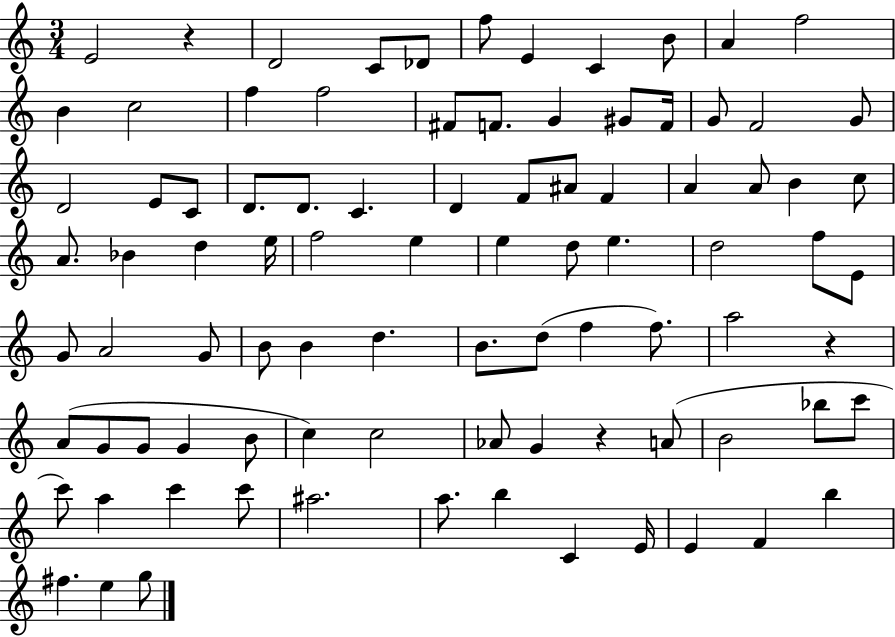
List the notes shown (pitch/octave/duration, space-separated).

E4/h R/q D4/h C4/e Db4/e F5/e E4/q C4/q B4/e A4/q F5/h B4/q C5/h F5/q F5/h F#4/e F4/e. G4/q G#4/e F4/s G4/e F4/h G4/e D4/h E4/e C4/e D4/e. D4/e. C4/q. D4/q F4/e A#4/e F4/q A4/q A4/e B4/q C5/e A4/e. Bb4/q D5/q E5/s F5/h E5/q E5/q D5/e E5/q. D5/h F5/e E4/e G4/e A4/h G4/e B4/e B4/q D5/q. B4/e. D5/e F5/q F5/e. A5/h R/q A4/e G4/e G4/e G4/q B4/e C5/q C5/h Ab4/e G4/q R/q A4/e B4/h Bb5/e C6/e C6/e A5/q C6/q C6/e A#5/h. A5/e. B5/q C4/q E4/s E4/q F4/q B5/q F#5/q. E5/q G5/e